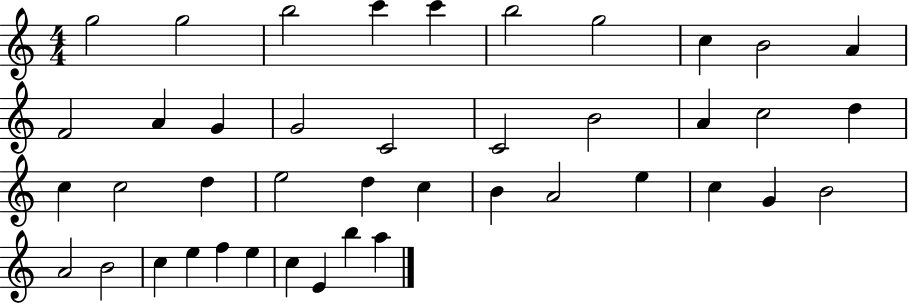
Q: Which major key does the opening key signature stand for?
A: C major